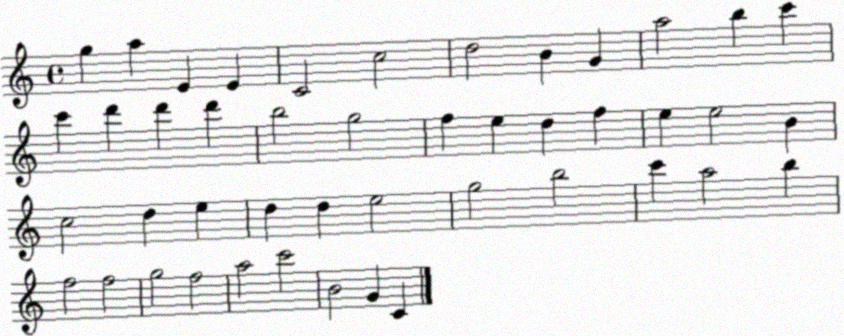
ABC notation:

X:1
T:
M:C
L:1/8
K:C
g2 a2 E2 E2 | C4 c4 | d4 B2 G2 | a4 b2 c'2 |
c'2 d'2 d'2 d'2 | b4 g4 | f2 e2 d2 f2 | e2 e4 B2 |
c4 d2 e2 | d2 d2 e4 | g4 b4 | c'2 a4 b2 |
f4 f4 | g4 f4 | a4 c'4 | B4 G2 C2 |]